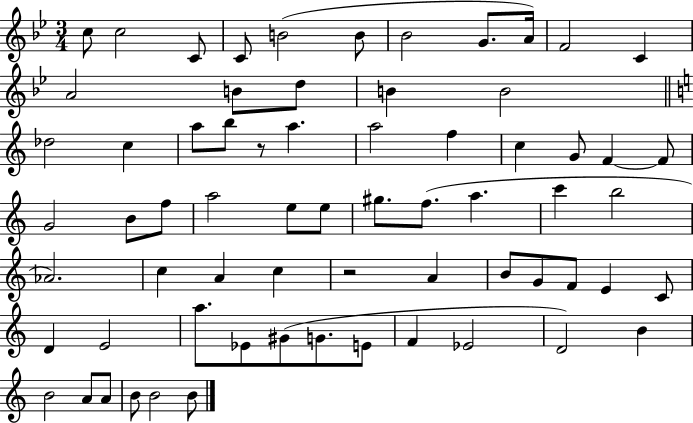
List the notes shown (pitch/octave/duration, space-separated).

C5/e C5/h C4/e C4/e B4/h B4/e Bb4/h G4/e. A4/s F4/h C4/q A4/h B4/e D5/e B4/q B4/h Db5/h C5/q A5/e B5/e R/e A5/q. A5/h F5/q C5/q G4/e F4/q F4/e G4/h B4/e F5/e A5/h E5/e E5/e G#5/e. F5/e. A5/q. C6/q B5/h Ab4/h. C5/q A4/q C5/q R/h A4/q B4/e G4/e F4/e E4/q C4/e D4/q E4/h A5/e. Eb4/e G#4/e G4/e. E4/e F4/q Eb4/h D4/h B4/q B4/h A4/e A4/e B4/e B4/h B4/e